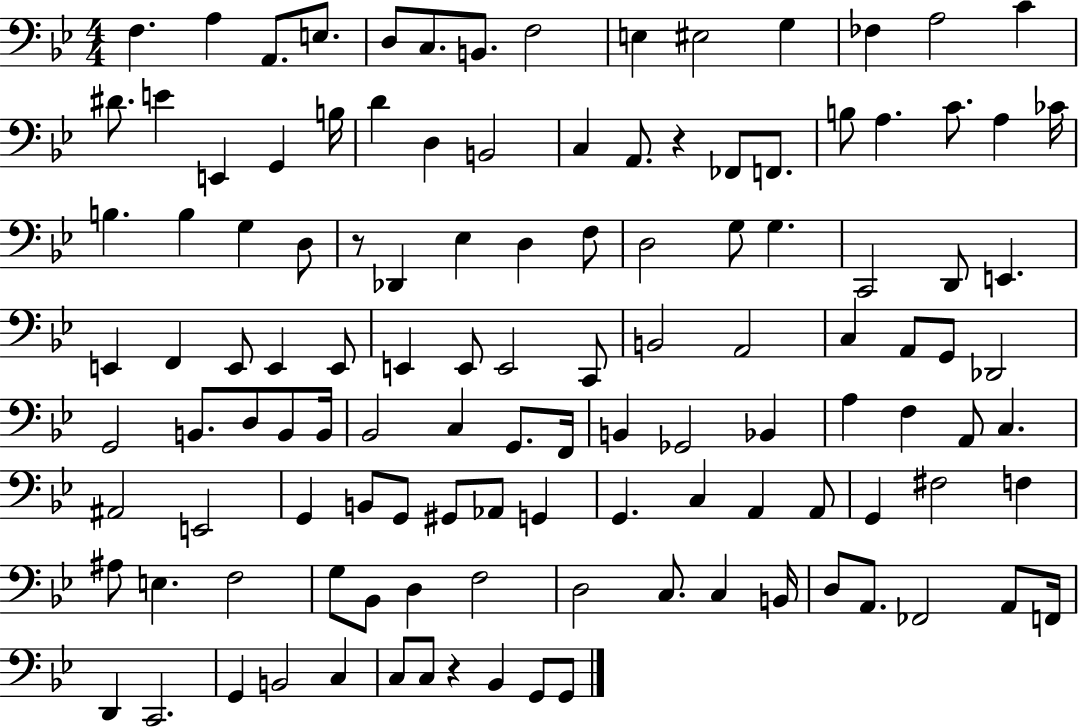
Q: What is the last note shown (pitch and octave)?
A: G2